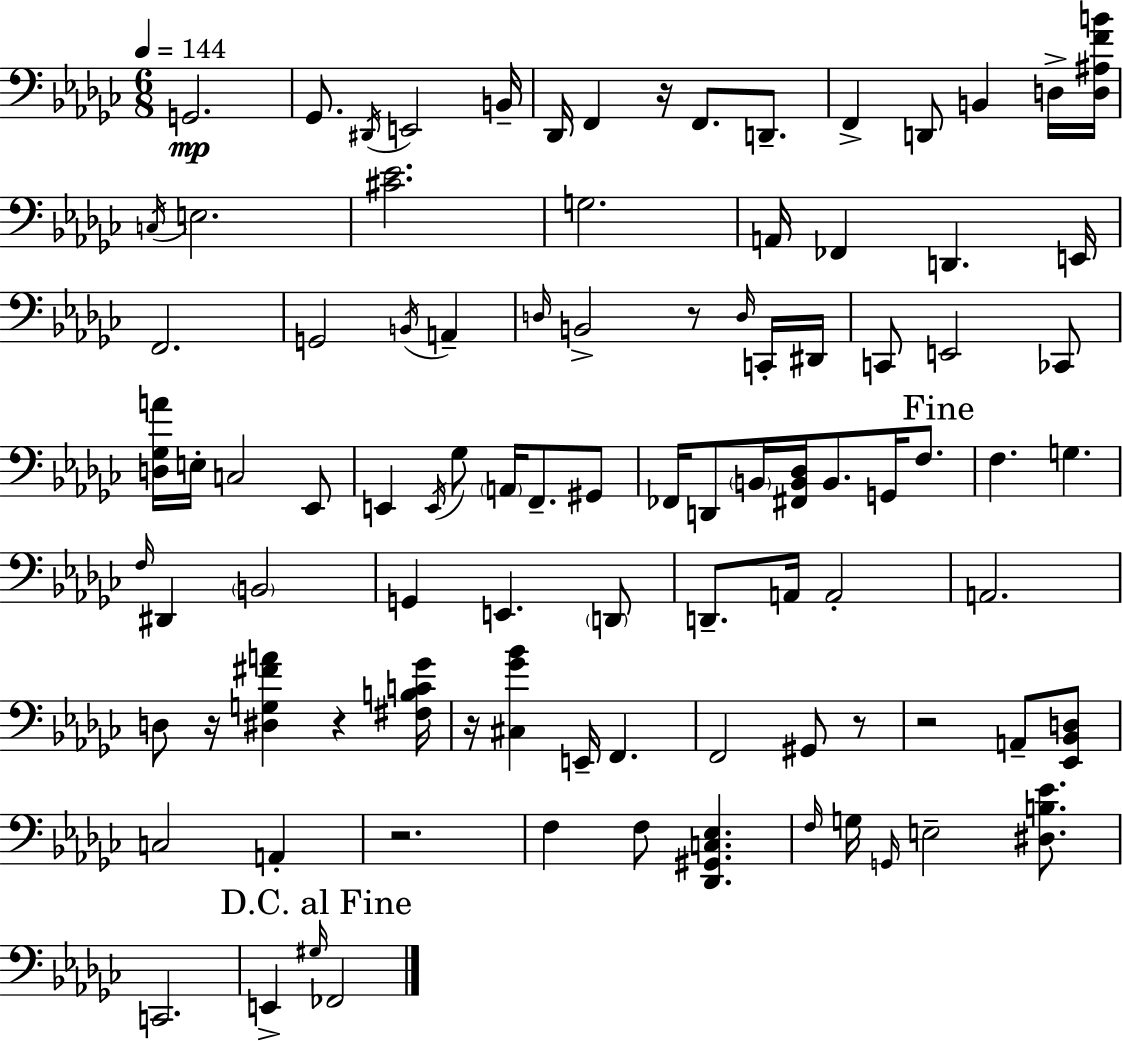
G2/h. Gb2/e. {D#2/s} E2/h B2/s Db2/s F2/q R/s F2/e. D2/e. F2/q D2/e B2/q D3/s [D3,A#3,F4,B4]/s {C3/s} E3/h. [C#4,Eb4]/h. G3/h. A2/s Fb2/q D2/q. E2/s F2/h. G2/h {B2/s} A2/q {D3/s} B2/h R/e {D3/s} C2/s D#2/s C2/e E2/h Cb2/e [D3,Gb3,A4]/s E3/s C3/h Eb2/e E2/q {E2/s} Gb3/e A2/s F2/e. G#2/e Fb2/s D2/e B2/s [F#2,B2,Db3]/s B2/e. G2/s F3/e. F3/q. G3/q. {F3/s} D#2/q B2/h G2/q E2/q. D2/e D2/e. A2/s A2/h A2/h. D3/e R/s [D#3,G3,F#4,A4]/q R/q [F#3,B3,C4,Gb4]/s R/s [C#3,Gb4,Bb4]/q E2/s F2/q. F2/h G#2/e R/e R/h A2/e [Eb2,Bb2,D3]/e C3/h A2/q R/h. F3/q F3/e [Db2,G#2,C3,Eb3]/q. {F3/s} G3/s {G2/s} E3/h [D#3,B3,Eb4]/e. C2/h. E2/q {G#3/s} Fb2/h